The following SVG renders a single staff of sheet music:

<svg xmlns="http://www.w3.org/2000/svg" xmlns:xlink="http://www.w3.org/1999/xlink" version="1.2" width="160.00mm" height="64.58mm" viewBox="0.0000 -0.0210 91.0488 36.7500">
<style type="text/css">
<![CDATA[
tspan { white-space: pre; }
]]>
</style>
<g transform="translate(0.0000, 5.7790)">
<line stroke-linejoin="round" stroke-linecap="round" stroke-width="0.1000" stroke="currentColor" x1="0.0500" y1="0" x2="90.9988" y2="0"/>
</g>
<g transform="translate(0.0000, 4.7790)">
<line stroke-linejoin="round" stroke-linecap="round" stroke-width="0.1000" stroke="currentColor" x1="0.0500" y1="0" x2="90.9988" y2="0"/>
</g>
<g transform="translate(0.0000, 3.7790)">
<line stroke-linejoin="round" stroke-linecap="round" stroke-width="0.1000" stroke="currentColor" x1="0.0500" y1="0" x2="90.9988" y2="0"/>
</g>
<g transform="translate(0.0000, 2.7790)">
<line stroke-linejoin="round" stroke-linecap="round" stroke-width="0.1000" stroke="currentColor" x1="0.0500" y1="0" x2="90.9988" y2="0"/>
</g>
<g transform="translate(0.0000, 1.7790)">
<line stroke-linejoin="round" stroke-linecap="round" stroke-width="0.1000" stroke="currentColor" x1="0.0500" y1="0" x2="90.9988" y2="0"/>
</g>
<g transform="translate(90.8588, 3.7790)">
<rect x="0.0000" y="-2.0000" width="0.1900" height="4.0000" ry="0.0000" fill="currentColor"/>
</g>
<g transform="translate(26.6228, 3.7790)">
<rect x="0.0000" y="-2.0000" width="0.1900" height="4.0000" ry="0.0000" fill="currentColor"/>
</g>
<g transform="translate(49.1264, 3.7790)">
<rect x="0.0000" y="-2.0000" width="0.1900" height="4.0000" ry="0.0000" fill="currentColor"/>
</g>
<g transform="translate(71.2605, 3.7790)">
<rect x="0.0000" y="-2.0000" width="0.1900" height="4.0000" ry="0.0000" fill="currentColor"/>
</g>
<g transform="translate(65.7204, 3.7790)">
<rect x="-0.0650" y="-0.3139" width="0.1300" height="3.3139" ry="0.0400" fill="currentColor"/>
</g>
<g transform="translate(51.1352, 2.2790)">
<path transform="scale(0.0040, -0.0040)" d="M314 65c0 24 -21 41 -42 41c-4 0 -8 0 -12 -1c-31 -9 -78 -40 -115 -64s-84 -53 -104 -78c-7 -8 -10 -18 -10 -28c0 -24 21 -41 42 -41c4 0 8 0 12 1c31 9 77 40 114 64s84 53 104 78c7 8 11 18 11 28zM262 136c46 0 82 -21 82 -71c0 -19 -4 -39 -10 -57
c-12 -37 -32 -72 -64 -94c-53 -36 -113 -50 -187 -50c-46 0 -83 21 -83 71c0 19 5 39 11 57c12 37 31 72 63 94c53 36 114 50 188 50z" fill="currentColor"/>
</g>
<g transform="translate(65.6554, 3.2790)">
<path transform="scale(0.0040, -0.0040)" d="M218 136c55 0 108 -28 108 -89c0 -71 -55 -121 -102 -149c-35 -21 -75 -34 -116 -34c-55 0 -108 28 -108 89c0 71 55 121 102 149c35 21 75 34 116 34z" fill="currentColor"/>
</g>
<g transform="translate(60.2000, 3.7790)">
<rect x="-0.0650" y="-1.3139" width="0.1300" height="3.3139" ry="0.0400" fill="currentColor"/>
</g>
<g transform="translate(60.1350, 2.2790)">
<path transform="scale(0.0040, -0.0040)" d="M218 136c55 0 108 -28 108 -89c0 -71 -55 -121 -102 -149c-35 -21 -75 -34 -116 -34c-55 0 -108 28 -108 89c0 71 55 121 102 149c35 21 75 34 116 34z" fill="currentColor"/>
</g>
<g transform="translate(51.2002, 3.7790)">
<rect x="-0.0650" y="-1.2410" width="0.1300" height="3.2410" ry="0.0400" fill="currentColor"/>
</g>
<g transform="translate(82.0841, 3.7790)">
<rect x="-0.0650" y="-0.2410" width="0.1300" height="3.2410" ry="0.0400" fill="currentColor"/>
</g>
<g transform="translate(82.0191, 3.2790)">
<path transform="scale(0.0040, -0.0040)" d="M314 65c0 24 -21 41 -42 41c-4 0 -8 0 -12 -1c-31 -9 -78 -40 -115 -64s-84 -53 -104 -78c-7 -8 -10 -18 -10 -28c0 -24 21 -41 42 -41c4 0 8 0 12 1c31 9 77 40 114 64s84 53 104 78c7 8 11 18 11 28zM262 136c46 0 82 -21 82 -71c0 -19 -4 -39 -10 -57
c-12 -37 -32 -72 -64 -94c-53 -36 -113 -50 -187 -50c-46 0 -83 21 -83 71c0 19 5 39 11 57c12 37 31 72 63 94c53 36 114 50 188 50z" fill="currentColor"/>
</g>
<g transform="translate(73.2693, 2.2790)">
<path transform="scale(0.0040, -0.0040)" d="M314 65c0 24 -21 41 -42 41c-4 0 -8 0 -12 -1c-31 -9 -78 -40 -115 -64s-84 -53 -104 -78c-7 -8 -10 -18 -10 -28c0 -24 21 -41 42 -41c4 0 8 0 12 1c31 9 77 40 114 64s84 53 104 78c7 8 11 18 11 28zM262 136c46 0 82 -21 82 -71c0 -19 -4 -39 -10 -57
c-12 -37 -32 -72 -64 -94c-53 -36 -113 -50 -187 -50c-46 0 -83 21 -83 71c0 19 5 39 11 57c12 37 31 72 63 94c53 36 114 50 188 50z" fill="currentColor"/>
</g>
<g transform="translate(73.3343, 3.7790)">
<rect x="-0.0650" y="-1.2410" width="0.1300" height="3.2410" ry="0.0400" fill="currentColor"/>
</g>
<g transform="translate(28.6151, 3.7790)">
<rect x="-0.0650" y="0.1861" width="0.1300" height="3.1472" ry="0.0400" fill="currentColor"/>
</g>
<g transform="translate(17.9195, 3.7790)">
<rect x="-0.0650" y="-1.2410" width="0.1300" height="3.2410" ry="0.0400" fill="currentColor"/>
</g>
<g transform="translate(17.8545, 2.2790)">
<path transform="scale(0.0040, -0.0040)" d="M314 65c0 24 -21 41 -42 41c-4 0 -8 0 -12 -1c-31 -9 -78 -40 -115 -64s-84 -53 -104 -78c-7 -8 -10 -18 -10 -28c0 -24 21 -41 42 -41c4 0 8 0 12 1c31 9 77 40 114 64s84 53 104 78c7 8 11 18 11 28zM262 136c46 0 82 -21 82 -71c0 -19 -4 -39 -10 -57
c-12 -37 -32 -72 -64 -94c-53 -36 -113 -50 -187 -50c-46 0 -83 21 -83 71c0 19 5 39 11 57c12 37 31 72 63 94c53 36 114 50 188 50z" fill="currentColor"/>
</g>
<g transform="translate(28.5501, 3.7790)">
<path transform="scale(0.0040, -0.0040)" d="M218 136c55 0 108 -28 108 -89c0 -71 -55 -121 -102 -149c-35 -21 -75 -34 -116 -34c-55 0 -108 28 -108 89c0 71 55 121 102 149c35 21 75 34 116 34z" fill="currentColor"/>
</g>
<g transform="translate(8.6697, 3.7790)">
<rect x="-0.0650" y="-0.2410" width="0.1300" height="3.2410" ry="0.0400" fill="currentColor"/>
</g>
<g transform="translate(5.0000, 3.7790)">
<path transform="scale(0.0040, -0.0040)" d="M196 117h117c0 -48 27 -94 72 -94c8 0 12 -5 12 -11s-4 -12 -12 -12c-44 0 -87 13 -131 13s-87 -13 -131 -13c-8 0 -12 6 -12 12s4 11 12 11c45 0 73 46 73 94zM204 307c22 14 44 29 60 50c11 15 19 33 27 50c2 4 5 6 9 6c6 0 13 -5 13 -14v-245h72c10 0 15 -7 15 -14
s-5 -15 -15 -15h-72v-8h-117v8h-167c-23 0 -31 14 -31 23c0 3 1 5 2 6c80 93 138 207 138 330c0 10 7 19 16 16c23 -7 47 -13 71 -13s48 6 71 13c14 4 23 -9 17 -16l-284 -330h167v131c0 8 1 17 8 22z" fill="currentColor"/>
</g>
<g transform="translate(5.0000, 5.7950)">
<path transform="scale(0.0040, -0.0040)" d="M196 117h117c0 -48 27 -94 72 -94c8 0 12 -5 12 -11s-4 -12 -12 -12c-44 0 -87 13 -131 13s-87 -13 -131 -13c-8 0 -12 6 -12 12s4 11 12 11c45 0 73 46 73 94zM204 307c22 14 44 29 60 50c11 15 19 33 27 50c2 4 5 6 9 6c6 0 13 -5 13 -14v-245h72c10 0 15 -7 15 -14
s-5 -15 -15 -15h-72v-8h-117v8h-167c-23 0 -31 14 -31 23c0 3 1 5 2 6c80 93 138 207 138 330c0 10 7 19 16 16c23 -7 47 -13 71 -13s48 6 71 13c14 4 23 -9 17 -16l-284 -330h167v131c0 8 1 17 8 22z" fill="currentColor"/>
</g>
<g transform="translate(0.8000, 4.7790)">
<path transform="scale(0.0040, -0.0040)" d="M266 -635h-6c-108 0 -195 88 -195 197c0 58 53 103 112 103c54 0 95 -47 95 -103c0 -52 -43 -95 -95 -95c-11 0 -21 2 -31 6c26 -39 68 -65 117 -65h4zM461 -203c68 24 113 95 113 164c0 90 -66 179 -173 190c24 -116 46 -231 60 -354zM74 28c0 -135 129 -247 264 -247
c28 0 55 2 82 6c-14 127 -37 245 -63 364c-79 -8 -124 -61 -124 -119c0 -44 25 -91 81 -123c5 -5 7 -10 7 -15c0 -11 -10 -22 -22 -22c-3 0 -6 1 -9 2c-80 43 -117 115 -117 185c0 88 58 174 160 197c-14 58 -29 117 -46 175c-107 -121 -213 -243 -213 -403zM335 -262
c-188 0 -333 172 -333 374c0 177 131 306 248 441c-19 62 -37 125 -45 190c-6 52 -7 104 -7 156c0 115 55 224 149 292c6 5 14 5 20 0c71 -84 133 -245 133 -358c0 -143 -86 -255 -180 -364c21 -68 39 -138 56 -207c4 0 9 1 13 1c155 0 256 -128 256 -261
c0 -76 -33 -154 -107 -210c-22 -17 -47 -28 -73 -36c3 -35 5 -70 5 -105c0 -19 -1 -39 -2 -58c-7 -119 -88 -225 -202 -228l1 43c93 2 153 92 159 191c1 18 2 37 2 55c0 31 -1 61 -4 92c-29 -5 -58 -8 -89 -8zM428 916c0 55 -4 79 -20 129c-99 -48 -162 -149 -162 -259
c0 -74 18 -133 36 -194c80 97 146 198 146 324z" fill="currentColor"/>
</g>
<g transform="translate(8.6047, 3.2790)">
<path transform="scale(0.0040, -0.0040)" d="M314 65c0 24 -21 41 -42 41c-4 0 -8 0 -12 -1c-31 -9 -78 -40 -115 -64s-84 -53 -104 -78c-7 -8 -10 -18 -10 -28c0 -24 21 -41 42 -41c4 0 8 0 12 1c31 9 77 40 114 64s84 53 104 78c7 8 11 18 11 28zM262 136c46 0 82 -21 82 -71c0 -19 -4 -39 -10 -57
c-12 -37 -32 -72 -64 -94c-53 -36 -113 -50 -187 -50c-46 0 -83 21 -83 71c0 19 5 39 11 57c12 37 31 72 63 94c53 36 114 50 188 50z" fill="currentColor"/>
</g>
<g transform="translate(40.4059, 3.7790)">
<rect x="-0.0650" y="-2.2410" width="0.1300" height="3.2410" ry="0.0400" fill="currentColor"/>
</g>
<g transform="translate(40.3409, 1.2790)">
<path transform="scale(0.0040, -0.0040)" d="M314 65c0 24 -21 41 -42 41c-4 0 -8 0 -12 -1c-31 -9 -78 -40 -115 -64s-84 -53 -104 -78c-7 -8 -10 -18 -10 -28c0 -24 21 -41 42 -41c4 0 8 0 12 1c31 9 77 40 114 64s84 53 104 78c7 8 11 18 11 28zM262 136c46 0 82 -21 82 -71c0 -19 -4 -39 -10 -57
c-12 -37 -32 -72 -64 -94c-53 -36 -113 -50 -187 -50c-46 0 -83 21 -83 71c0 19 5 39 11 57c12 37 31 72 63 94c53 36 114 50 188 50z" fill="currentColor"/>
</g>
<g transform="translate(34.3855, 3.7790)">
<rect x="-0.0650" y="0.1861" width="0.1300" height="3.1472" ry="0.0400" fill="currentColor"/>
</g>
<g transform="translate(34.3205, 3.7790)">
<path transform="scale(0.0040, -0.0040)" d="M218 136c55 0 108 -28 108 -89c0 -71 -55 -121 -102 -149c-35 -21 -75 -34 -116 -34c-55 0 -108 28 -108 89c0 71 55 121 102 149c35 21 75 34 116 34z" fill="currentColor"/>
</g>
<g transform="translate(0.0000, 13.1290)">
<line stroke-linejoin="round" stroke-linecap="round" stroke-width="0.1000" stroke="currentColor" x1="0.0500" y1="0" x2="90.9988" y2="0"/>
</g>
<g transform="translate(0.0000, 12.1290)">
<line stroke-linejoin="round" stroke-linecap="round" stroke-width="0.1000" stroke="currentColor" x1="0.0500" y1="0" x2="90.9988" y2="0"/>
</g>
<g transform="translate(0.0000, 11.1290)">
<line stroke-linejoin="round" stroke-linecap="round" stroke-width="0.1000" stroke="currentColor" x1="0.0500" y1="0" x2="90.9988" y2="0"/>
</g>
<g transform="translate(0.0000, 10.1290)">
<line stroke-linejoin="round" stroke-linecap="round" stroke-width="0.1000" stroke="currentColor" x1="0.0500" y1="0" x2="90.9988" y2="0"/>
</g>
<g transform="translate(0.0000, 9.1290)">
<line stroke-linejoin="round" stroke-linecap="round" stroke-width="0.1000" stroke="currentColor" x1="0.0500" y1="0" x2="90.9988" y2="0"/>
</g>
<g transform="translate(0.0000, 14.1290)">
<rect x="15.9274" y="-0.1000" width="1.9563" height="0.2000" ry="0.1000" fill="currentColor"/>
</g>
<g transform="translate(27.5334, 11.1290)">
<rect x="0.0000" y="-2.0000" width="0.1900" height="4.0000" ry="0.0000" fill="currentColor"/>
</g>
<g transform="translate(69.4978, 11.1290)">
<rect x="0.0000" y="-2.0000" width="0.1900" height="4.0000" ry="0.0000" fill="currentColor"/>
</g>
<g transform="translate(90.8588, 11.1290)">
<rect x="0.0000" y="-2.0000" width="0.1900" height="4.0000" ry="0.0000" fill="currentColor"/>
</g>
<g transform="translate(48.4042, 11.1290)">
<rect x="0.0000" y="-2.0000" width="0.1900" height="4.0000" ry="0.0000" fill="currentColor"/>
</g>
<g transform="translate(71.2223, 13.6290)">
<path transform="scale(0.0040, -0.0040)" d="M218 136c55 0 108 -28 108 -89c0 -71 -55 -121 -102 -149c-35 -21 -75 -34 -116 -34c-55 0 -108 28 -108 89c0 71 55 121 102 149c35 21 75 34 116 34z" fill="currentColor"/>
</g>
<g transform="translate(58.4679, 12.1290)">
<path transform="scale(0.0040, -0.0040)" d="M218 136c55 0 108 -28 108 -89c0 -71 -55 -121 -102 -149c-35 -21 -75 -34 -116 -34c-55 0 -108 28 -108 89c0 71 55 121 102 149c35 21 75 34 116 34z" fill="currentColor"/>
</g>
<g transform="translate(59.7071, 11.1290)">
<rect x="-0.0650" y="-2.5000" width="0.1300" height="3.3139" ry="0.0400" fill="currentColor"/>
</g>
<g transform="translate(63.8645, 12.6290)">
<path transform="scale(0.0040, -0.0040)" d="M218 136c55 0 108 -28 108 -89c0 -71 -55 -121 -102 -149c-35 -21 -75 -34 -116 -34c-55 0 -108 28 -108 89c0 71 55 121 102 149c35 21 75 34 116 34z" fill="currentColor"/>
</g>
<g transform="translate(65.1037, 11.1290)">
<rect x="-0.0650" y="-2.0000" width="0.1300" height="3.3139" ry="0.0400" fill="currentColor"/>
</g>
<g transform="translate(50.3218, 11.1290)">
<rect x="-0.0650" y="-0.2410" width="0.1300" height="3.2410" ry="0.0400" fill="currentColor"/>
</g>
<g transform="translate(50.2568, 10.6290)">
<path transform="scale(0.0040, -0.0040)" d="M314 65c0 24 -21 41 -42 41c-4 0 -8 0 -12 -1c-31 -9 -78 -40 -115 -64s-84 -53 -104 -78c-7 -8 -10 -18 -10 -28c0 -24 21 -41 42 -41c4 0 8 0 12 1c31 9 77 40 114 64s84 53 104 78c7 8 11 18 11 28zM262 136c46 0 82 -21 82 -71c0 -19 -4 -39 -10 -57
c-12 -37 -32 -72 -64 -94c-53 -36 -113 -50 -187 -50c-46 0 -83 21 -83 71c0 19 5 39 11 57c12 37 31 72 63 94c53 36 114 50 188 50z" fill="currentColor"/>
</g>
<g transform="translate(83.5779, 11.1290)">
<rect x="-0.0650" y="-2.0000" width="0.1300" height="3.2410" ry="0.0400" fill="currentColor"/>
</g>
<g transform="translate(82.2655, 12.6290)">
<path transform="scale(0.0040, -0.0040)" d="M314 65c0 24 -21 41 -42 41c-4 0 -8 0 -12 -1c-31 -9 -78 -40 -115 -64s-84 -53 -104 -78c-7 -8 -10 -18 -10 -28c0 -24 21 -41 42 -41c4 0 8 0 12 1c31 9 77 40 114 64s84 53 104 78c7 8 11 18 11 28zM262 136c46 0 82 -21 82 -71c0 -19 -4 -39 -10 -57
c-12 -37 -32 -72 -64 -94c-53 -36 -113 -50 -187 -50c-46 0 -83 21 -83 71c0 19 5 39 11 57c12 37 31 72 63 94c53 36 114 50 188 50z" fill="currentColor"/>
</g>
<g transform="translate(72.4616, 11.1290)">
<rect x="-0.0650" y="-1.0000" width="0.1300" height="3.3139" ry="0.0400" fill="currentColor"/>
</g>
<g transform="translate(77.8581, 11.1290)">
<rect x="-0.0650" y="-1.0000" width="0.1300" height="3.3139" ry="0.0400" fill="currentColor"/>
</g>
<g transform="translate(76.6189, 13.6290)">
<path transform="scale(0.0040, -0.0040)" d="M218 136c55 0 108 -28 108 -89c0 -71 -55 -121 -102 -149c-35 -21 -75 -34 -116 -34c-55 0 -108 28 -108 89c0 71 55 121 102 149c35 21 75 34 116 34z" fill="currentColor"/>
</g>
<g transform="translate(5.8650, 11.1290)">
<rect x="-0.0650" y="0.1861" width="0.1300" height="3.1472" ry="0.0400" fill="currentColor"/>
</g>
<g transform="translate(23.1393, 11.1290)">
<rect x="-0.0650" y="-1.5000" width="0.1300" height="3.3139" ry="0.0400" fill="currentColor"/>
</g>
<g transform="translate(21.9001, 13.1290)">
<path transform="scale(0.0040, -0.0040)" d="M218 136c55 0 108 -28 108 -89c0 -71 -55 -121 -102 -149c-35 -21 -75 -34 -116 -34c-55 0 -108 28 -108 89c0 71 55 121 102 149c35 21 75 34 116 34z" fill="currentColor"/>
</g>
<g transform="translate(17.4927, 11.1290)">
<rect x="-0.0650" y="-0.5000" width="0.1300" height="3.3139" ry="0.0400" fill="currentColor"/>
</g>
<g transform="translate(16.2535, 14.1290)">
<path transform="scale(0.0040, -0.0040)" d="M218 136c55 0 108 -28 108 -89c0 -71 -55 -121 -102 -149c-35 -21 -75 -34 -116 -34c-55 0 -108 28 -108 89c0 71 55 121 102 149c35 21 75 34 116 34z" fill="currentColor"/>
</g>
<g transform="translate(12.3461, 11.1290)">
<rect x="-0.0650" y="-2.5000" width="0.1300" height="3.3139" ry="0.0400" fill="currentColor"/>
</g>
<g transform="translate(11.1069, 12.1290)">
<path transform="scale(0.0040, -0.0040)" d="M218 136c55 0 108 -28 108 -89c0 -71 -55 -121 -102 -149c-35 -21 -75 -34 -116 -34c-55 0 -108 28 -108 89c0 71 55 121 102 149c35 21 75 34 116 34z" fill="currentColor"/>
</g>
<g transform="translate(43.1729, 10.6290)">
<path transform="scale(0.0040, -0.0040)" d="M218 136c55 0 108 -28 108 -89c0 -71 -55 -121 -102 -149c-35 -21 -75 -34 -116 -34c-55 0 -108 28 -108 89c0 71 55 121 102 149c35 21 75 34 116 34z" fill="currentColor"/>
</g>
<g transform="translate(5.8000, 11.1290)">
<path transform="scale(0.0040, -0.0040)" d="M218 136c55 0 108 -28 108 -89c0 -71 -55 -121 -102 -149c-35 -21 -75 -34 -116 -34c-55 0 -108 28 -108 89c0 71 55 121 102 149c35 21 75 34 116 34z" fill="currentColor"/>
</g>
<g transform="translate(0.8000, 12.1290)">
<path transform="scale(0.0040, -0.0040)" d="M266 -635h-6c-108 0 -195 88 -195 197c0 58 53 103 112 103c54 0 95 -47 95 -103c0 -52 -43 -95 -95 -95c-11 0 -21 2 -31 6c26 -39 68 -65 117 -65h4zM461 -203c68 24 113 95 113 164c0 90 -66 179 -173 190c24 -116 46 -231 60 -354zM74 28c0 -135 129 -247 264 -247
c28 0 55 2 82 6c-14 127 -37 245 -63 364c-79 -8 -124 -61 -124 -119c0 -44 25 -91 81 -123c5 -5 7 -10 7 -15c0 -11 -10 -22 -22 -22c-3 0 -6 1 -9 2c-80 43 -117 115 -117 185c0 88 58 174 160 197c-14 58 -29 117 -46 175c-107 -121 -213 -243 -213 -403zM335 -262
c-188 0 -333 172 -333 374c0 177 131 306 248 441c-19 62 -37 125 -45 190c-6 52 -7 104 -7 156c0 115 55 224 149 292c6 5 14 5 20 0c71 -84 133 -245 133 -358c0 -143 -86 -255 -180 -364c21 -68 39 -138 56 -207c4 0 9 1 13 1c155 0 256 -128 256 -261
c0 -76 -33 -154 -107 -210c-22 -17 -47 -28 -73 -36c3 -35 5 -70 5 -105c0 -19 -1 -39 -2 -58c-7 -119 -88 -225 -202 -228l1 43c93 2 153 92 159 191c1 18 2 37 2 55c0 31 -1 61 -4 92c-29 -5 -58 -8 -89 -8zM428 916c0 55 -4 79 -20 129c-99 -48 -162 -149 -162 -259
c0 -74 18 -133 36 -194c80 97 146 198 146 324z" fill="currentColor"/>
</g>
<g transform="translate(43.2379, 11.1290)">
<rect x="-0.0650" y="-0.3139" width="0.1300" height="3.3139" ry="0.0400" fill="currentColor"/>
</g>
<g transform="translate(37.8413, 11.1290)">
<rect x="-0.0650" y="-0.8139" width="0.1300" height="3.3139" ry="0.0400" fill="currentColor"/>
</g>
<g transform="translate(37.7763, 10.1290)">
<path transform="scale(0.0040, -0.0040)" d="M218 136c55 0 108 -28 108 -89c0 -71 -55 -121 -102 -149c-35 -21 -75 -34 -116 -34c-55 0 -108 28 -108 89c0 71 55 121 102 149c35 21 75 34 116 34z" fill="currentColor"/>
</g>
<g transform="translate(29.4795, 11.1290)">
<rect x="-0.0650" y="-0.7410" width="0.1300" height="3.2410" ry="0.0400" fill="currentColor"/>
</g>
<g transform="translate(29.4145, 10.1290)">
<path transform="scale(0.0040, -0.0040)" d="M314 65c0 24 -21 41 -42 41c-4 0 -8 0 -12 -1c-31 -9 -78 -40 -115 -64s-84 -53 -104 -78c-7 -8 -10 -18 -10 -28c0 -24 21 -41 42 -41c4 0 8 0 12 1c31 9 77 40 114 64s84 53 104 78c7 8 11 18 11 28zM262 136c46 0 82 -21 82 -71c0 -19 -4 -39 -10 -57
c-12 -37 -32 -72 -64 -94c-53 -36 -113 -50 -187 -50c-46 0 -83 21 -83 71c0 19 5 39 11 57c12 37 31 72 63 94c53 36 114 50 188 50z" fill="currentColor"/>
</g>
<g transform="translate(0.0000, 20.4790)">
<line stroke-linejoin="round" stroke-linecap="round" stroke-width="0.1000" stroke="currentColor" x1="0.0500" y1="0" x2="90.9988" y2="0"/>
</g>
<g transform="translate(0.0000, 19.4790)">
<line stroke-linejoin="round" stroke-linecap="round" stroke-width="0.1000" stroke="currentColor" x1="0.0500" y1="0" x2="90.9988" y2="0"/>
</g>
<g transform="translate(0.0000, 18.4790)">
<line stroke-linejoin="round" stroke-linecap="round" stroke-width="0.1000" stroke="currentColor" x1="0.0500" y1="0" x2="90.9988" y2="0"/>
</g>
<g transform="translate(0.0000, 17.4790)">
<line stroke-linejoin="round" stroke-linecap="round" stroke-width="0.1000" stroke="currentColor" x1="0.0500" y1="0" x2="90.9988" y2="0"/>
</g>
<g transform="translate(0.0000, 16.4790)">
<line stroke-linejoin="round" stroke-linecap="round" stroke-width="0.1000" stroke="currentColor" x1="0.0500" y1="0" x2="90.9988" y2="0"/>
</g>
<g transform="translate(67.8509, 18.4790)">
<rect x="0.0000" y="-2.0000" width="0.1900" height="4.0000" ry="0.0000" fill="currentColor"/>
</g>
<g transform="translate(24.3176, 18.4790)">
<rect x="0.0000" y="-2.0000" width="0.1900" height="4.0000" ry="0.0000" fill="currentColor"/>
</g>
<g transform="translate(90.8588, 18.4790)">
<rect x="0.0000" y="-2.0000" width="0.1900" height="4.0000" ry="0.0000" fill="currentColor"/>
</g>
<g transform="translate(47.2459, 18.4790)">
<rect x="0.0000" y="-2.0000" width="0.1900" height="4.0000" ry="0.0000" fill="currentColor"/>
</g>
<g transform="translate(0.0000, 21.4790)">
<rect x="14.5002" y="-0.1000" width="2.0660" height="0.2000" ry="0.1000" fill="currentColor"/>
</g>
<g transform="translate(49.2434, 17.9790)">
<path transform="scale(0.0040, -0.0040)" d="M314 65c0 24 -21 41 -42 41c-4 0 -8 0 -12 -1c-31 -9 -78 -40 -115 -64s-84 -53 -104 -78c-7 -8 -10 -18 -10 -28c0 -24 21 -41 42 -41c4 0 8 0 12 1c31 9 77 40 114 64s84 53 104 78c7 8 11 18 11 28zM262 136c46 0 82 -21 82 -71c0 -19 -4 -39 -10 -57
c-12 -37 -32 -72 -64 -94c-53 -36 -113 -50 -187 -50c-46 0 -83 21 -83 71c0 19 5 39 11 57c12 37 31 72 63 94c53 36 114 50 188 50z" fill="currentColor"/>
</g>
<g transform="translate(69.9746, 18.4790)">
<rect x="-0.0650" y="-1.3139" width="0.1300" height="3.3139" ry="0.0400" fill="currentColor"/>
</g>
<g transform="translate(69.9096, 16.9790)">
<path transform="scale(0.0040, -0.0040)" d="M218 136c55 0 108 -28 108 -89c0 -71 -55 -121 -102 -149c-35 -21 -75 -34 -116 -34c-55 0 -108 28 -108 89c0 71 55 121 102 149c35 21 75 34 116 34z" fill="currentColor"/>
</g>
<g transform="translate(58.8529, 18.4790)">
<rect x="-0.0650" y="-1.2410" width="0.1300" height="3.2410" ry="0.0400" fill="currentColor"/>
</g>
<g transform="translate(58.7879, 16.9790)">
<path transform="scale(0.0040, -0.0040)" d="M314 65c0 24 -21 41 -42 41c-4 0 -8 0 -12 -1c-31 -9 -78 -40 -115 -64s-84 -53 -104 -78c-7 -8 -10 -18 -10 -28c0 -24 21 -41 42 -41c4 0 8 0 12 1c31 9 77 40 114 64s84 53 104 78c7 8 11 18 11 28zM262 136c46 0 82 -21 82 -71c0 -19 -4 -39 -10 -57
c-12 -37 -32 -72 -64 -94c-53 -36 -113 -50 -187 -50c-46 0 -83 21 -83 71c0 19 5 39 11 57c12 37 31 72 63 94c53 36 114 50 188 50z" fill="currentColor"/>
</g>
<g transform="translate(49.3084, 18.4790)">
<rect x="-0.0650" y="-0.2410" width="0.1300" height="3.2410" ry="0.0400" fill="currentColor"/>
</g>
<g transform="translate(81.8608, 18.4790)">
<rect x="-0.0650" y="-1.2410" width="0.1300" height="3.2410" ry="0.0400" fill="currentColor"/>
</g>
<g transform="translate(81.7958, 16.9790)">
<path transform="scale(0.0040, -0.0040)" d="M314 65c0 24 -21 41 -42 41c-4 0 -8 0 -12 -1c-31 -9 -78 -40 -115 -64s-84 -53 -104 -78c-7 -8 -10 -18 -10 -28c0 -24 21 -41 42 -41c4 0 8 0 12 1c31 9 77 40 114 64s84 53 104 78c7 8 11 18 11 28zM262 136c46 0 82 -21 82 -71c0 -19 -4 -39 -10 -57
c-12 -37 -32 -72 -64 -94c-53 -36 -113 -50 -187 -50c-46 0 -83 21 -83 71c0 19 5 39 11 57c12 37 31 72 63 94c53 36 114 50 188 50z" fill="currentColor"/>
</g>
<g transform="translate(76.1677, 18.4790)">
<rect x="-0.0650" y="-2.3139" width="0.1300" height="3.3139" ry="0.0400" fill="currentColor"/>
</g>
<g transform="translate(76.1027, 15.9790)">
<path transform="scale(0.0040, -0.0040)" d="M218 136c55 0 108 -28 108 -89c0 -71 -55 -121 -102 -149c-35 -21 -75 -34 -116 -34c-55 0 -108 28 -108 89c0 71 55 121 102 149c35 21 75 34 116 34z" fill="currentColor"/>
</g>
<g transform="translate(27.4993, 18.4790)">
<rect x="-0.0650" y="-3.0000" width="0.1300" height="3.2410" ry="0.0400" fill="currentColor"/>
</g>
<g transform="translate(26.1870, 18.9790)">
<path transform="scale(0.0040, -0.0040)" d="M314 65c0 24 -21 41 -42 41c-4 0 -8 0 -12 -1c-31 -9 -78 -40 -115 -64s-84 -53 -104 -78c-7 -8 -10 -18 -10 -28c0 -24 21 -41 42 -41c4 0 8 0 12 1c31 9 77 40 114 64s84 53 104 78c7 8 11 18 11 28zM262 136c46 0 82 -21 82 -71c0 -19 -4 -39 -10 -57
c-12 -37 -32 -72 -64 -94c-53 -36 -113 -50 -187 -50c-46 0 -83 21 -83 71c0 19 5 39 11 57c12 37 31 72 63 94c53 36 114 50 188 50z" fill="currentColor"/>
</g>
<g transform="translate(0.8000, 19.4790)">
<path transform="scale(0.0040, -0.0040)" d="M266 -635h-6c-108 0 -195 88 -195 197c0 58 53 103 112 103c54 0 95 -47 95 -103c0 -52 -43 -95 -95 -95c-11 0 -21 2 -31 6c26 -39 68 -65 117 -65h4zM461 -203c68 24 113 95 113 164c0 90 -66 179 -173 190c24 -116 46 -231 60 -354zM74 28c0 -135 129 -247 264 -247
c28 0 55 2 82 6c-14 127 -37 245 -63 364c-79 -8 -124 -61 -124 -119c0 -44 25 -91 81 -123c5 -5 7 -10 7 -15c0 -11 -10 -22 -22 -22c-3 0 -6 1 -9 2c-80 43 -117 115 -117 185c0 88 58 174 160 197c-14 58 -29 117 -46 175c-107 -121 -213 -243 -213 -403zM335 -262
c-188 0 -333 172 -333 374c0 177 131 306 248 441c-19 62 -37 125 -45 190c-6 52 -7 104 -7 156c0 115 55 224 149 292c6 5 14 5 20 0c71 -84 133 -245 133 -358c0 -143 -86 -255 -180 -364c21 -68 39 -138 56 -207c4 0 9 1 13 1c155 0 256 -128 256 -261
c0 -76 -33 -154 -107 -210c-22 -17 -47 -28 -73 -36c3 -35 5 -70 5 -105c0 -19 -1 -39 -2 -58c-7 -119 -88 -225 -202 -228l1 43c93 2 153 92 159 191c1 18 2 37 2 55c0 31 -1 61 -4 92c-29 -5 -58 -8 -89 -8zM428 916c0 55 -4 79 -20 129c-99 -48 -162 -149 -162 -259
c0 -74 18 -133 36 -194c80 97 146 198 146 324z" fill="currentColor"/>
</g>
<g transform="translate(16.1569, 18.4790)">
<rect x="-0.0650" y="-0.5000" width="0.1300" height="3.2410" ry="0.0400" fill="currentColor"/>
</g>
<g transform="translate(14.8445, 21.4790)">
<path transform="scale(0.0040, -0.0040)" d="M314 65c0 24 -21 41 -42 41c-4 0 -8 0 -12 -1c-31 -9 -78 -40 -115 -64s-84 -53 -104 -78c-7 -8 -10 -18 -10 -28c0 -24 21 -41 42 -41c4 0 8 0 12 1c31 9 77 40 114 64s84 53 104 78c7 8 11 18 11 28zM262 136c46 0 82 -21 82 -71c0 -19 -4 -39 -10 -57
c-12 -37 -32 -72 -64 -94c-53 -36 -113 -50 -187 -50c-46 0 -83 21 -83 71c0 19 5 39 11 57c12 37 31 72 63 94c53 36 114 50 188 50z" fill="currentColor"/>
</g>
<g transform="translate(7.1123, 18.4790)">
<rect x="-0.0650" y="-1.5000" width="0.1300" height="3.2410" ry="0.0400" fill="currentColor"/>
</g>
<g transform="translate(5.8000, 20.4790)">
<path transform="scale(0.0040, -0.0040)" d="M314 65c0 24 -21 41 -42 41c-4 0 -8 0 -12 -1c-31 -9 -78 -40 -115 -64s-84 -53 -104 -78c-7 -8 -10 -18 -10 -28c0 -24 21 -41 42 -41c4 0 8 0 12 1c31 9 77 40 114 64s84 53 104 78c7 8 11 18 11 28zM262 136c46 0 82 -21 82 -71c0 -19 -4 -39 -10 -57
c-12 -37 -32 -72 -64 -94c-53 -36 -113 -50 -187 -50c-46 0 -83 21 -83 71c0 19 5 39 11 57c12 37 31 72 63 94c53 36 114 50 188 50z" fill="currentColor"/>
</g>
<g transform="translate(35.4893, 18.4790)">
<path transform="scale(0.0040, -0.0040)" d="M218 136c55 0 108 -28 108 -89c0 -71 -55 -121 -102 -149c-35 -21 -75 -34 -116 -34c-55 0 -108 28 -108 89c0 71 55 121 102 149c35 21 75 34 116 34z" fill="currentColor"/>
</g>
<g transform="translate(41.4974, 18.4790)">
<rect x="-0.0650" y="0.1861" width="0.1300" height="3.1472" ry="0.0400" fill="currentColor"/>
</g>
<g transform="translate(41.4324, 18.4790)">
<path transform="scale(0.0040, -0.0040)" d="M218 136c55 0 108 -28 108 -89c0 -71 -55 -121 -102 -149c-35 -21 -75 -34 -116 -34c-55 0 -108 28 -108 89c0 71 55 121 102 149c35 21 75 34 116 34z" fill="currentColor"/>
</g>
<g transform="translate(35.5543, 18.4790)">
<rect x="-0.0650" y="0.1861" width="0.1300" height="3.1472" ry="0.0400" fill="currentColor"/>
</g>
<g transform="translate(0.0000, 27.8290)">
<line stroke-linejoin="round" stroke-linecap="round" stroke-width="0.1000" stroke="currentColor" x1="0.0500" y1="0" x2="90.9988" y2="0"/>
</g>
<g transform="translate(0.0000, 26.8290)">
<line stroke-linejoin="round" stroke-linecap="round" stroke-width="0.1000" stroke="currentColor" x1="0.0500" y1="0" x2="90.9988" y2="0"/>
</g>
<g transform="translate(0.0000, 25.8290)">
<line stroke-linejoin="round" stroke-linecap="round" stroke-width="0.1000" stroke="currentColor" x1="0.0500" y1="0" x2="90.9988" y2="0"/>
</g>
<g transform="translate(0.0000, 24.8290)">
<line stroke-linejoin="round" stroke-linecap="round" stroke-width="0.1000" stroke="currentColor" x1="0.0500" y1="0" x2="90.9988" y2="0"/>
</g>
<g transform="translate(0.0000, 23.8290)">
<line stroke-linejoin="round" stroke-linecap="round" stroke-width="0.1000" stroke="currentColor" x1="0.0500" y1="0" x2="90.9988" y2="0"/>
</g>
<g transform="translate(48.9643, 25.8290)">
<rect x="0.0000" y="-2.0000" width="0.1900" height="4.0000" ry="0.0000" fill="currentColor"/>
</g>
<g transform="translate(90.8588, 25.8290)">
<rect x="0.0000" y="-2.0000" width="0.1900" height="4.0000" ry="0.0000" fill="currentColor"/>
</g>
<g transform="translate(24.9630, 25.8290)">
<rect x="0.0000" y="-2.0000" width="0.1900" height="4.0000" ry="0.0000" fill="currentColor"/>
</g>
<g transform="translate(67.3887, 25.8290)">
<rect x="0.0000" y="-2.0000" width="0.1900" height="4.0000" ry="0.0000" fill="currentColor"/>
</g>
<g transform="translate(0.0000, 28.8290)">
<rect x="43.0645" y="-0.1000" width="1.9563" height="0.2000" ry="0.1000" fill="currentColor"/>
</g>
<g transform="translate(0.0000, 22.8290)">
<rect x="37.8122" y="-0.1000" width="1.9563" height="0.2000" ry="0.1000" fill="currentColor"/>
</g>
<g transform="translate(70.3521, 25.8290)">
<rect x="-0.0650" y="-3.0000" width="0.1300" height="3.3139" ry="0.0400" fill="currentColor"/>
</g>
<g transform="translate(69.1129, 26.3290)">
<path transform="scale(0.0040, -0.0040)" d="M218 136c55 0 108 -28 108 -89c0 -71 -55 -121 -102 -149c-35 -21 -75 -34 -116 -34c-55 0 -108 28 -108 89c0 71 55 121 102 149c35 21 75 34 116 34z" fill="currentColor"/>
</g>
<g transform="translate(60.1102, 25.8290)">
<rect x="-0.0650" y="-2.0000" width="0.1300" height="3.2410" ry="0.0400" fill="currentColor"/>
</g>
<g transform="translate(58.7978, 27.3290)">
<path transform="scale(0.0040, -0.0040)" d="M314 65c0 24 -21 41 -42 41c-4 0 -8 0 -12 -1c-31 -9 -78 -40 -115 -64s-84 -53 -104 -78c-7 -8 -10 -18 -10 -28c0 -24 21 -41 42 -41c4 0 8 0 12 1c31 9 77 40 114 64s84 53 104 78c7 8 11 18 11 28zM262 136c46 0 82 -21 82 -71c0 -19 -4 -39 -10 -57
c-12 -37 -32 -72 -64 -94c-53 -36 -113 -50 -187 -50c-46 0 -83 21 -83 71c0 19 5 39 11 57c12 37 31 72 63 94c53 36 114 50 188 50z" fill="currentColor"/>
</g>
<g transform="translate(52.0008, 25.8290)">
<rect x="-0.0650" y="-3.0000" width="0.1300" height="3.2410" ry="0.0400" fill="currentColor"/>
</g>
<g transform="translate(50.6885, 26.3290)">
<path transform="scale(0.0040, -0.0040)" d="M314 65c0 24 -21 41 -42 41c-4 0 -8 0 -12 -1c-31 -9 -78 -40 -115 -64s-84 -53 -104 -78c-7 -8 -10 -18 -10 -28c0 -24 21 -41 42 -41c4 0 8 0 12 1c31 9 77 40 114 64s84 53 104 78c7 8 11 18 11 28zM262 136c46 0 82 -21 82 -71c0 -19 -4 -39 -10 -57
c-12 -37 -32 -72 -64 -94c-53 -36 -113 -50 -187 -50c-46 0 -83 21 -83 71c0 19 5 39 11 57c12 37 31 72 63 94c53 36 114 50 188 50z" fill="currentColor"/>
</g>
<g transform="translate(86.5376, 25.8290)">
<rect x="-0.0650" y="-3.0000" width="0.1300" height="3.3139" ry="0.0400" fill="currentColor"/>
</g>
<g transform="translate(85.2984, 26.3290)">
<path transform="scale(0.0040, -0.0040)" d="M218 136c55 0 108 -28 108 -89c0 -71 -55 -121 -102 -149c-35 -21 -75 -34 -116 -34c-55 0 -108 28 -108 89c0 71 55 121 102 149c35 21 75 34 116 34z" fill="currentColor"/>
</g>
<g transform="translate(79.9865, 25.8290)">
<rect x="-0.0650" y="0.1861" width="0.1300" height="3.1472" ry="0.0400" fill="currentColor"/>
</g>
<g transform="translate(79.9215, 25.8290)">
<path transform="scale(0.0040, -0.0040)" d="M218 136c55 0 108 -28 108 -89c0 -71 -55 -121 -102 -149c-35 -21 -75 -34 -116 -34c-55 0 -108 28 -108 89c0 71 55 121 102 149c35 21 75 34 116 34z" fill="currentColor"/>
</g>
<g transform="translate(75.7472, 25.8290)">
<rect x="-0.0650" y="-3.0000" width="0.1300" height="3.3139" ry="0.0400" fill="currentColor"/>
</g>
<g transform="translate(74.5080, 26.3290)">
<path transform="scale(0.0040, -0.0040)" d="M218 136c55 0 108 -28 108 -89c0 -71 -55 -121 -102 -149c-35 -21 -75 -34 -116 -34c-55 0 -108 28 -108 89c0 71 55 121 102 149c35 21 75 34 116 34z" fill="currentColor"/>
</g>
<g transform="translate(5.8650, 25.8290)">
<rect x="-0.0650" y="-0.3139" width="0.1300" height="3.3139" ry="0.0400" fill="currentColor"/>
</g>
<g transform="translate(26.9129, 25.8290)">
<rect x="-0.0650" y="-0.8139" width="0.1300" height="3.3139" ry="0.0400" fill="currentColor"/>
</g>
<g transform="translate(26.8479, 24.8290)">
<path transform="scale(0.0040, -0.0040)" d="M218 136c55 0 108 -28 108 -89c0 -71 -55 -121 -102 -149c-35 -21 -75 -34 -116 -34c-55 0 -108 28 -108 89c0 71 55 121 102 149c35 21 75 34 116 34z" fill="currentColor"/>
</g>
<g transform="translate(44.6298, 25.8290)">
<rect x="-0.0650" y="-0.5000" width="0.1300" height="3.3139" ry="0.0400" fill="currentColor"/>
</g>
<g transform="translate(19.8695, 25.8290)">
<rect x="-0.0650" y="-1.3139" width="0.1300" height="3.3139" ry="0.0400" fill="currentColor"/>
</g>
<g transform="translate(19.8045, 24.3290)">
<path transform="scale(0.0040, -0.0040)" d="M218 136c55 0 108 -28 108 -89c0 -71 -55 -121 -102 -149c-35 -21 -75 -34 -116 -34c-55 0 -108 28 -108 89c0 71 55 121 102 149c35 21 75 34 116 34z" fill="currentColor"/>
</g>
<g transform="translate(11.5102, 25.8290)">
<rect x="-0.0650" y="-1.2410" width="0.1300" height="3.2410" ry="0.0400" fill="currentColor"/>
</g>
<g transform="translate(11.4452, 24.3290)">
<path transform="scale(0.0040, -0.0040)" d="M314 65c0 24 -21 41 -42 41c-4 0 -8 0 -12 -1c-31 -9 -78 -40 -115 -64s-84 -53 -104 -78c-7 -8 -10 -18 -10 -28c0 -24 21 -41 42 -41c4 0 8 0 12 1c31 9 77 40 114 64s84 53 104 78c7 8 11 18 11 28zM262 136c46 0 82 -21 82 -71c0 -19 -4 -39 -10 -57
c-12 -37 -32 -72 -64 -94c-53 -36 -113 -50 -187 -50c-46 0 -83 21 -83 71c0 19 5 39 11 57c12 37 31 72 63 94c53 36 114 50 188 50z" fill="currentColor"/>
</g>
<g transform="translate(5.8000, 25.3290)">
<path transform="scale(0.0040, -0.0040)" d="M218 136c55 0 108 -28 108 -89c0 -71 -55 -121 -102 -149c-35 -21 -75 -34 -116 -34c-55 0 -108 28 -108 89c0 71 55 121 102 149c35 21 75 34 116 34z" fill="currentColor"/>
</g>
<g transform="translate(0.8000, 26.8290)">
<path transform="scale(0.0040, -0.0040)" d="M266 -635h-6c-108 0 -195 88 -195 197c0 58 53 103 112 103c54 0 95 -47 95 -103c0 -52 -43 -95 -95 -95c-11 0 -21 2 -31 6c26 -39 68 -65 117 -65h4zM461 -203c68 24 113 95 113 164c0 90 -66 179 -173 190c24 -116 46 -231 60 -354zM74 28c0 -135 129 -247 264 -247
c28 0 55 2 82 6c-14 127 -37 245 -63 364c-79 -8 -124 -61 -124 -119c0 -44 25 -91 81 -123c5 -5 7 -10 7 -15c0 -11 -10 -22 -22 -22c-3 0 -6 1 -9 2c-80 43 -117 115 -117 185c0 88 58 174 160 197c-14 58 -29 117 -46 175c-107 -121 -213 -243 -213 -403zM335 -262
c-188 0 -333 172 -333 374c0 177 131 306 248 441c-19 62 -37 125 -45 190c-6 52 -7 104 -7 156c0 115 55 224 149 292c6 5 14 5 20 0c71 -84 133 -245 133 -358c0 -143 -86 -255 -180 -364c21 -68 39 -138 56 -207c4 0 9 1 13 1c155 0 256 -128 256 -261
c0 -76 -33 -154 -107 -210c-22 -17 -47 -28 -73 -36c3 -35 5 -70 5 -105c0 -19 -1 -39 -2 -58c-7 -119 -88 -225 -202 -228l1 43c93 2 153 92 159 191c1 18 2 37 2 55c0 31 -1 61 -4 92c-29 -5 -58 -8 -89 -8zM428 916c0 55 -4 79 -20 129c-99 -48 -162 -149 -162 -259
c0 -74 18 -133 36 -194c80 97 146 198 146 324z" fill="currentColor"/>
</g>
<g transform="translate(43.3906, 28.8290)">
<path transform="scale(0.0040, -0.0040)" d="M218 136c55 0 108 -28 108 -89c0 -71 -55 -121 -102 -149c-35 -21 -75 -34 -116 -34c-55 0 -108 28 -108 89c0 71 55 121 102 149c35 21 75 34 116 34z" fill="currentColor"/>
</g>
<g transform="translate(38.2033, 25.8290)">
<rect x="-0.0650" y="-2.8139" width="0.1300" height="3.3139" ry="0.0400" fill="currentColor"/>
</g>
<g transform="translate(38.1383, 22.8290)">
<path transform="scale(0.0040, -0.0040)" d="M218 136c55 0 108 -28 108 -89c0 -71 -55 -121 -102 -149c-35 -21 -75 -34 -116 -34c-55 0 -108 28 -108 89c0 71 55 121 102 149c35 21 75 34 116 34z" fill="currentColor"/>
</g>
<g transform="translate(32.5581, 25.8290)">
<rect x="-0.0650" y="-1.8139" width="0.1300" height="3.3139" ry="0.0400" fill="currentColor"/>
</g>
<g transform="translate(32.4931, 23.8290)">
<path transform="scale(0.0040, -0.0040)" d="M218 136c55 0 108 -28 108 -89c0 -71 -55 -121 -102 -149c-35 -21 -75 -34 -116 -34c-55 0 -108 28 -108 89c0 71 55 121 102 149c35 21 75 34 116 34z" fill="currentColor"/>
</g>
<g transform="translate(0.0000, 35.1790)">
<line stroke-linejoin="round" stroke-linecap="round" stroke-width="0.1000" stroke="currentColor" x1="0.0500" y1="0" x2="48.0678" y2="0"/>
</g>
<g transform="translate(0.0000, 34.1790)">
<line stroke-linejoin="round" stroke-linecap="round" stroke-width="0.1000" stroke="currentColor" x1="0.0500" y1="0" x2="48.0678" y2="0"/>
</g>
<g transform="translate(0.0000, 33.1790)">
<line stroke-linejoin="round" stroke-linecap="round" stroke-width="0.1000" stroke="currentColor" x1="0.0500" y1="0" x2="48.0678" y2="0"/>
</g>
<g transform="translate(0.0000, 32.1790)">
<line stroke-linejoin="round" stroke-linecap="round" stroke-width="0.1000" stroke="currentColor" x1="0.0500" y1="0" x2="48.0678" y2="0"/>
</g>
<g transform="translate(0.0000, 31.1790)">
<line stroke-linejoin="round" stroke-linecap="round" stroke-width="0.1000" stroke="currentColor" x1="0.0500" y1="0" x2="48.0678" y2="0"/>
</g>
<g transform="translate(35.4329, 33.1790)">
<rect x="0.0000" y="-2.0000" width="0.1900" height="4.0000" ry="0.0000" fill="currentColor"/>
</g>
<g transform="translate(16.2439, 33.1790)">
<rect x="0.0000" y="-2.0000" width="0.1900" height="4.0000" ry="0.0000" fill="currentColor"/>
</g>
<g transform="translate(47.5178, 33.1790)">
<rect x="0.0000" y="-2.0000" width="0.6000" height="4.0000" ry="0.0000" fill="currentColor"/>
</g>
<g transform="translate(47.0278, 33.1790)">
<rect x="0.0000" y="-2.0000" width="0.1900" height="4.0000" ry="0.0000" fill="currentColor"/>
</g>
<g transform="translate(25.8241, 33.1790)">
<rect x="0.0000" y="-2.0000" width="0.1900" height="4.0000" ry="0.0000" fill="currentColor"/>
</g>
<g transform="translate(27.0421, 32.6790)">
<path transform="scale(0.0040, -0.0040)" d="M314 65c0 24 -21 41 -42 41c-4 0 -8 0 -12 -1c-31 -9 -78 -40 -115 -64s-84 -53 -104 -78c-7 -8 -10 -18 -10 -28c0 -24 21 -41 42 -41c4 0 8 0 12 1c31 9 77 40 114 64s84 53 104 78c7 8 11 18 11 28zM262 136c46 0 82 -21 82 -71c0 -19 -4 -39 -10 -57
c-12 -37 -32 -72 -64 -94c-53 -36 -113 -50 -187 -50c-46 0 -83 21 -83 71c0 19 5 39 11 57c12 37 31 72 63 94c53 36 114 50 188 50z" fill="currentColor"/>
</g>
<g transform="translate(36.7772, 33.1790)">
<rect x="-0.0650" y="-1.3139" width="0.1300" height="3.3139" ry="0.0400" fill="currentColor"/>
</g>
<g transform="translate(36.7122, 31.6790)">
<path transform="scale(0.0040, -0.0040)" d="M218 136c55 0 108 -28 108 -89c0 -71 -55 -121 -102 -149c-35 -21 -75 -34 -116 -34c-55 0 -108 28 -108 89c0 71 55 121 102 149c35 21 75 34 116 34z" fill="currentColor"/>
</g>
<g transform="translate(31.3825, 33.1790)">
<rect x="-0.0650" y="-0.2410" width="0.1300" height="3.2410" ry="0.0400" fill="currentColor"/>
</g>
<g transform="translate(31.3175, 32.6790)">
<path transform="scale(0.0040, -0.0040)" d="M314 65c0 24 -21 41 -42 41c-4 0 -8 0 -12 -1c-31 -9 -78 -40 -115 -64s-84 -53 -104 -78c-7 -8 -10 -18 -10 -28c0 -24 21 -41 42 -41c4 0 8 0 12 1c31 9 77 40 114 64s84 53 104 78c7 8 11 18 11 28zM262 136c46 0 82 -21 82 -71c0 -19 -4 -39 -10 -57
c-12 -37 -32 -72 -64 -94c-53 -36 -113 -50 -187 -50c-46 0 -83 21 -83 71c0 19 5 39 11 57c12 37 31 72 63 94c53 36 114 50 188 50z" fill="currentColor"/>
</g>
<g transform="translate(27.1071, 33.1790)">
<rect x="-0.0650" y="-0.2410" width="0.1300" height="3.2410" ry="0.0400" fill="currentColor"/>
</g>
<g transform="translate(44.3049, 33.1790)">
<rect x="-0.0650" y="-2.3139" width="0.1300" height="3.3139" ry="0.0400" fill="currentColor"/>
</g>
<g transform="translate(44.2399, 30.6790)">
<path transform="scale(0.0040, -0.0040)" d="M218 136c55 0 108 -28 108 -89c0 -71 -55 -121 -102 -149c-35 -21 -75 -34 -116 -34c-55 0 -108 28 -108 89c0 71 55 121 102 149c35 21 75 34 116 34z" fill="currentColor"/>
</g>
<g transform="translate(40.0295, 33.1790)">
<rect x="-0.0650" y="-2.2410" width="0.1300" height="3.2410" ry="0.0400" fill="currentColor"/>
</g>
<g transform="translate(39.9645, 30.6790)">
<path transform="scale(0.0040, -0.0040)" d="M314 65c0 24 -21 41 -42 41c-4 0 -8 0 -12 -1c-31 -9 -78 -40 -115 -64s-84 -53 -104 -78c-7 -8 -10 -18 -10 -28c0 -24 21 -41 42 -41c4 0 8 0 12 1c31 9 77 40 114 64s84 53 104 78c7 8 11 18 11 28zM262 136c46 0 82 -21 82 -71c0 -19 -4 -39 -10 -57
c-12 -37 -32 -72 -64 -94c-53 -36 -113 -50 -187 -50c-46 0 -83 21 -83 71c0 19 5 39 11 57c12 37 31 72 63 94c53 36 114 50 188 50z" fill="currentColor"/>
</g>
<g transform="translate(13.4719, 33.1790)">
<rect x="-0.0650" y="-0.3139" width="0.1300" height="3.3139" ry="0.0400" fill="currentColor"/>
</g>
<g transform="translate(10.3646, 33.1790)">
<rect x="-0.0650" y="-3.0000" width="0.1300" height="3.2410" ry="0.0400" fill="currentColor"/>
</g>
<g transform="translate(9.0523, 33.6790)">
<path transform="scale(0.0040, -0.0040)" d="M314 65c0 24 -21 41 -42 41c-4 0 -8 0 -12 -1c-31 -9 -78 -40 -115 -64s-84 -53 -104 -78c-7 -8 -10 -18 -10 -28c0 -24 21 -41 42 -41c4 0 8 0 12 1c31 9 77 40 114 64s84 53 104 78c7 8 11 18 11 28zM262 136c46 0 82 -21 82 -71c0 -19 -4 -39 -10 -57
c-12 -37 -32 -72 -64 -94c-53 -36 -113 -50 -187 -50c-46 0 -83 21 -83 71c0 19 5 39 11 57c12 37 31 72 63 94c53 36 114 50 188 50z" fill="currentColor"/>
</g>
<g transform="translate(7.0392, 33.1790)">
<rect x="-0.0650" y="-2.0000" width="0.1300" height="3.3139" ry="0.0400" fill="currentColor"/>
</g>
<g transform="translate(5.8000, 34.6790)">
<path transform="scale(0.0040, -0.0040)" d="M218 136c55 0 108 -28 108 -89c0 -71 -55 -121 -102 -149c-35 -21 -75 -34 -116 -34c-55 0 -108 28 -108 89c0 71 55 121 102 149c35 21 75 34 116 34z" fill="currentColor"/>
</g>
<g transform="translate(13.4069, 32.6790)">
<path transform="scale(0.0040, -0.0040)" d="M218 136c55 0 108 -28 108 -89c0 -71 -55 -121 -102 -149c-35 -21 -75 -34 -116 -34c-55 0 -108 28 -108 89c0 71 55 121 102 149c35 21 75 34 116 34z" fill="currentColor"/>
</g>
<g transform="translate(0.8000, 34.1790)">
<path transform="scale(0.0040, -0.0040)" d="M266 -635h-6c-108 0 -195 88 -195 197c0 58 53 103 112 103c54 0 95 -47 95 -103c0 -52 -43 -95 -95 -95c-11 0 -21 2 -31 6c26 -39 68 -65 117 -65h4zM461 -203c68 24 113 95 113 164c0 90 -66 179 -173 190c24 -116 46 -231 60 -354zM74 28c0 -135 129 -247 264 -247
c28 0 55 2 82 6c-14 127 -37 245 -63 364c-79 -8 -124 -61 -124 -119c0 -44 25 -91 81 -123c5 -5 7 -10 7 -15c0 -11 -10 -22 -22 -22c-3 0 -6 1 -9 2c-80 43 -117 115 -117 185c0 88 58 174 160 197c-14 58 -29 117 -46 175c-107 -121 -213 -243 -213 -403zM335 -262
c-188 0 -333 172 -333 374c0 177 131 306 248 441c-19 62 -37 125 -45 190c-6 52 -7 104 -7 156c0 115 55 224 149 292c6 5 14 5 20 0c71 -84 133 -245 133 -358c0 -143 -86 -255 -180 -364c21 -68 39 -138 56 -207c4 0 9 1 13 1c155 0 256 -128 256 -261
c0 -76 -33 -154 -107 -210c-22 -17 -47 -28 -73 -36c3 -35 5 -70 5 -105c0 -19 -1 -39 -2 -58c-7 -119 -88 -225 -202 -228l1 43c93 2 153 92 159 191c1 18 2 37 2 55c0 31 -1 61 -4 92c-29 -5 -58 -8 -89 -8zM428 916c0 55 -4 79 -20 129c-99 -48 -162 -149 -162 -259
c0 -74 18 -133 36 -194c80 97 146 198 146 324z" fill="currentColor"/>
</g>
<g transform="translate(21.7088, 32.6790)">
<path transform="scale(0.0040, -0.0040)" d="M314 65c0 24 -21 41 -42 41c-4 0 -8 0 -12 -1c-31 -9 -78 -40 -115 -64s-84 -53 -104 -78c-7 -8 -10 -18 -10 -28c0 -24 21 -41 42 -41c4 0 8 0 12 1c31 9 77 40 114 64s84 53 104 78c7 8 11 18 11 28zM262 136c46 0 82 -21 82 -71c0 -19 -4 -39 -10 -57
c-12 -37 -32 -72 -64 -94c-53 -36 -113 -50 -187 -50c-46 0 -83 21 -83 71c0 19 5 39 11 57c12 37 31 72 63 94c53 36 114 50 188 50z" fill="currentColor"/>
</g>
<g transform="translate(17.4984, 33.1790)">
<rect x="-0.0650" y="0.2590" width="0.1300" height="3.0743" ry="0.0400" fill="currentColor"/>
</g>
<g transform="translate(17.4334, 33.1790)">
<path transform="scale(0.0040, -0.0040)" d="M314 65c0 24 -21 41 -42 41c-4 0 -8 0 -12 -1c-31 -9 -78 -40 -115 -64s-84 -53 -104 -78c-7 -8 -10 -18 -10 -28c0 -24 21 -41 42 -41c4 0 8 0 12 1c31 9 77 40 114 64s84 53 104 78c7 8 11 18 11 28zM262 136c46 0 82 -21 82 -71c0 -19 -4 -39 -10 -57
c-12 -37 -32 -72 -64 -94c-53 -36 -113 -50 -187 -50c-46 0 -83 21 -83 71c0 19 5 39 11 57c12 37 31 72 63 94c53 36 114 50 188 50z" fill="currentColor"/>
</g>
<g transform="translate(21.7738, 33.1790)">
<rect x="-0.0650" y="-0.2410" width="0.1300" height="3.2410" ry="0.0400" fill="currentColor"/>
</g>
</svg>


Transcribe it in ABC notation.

X:1
T:
M:4/4
L:1/8
K:C
c4 e4 | B2 B2 g4 | e4 e2 c2 | e4 c4 |
B2 G2 C2 E2 | d4 d2 c2 | c4 G2 F2 | D2 D2 F4 |
E4 C4 | A4 B2 B2 | c4 e4 | e2 g2 e4 |
c2 e4 e2 | d2 f2 a2 C2 | A4 F4 | A2 A2 B2 A2 |
F2 A4 c2 | B4 c4 | c4 c4 | e2 g4 g2 |]